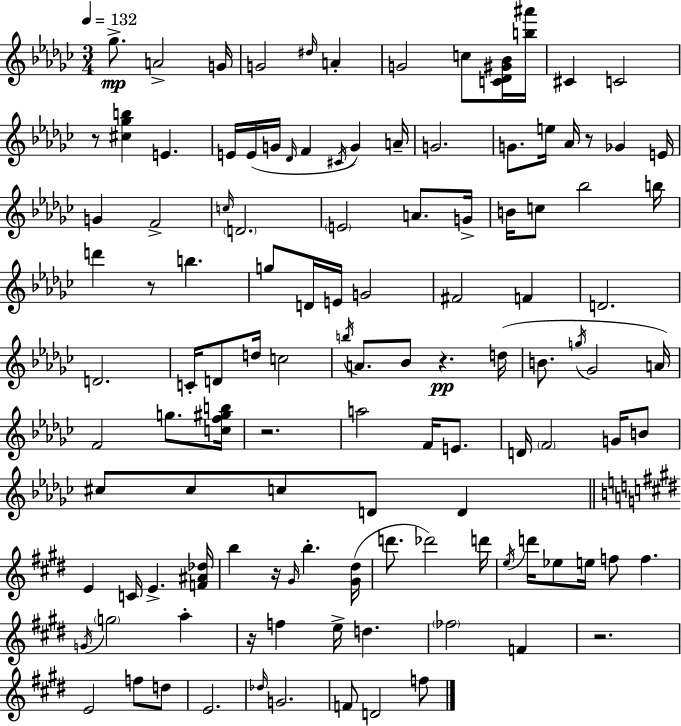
Gb5/e. A4/h G4/s G4/h {D#5/s} A4/q G4/h C5/e [C4,Db4,G#4,Bb4]/s [B5,A#6]/s C#4/q C4/h R/e [C#5,Gb5,B5]/q E4/q. E4/s E4/s G4/s {Db4/s} F4/q {C#4/s} G4/q A4/s G4/h. G4/e. E5/s Ab4/s R/e Gb4/q E4/s G4/q F4/h {C5/s} D4/h. E4/h A4/e. G4/s B4/s C5/e Bb5/h B5/s D6/q R/e B5/q. G5/e D4/s E4/s G4/h F#4/h F4/q D4/h. D4/h. C4/s D4/e D5/s C5/h {B5/s} A4/e. Bb4/e R/q. D5/s B4/e. {G5/s} Gb4/h A4/s F4/h G5/e. [C5,F5,G#5,B5]/s R/h. A5/h F4/s E4/e. D4/s F4/h G4/s B4/e C#5/e C#5/e C5/e D4/e D4/q E4/q C4/s E4/q. [F4,A#4,Db5]/s B5/q R/s {G#4/s} B5/q. [G#4,D#5]/s D6/e. Db6/h D6/s {E5/s} D6/s Eb5/e E5/s F5/e F5/q. {G4/s} G5/h A5/q R/s F5/q E5/s D5/q. Fb5/h F4/q R/h. E4/h F5/e D5/e E4/h. {Db5/s} G4/h. F4/e D4/h F5/e